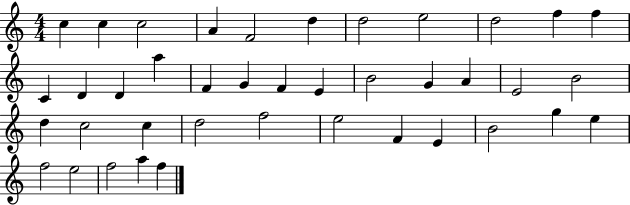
X:1
T:
M:4/4
L:1/8
K:C
c2 c2 c4 | A2 F4 d2 | d4 e4 | d4 f2 f2 |
C2 D2 D2 a2 | F2 G2 F2 E2 | B4 G2 A2 | E4 B4 |
d2 c4 c2 | d4 f4 | e4 F2 E2 | B4 g2 e2 |
f4 e4 | f4 a2 f2 |]